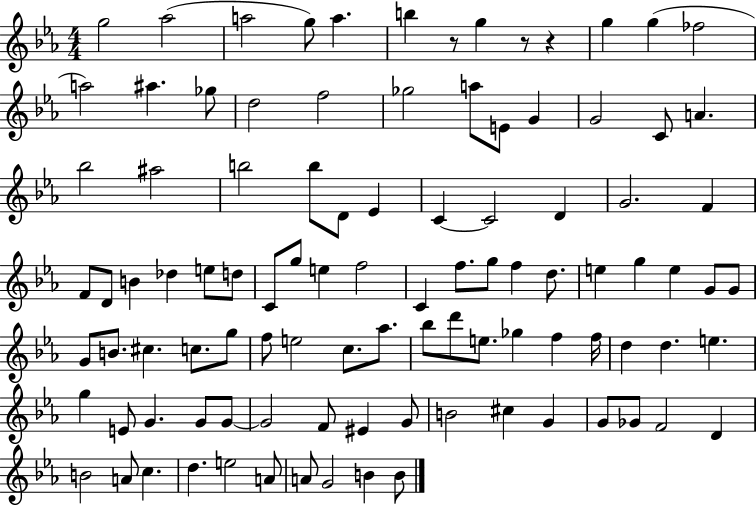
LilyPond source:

{
  \clef treble
  \numericTimeSignature
  \time 4/4
  \key ees \major
  g''2 aes''2( | a''2 g''8) a''4. | b''4 r8 g''4 r8 r4 | g''4 g''4( fes''2 | \break a''2) ais''4. ges''8 | d''2 f''2 | ges''2 a''8 e'8 g'4 | g'2 c'8 a'4. | \break bes''2 ais''2 | b''2 b''8 d'8 ees'4 | c'4~ c'2 d'4 | g'2. f'4 | \break f'8 d'8 b'4 des''4 e''8 d''8 | c'8 g''8 e''4 f''2 | c'4 f''8. g''8 f''4 d''8. | e''4 g''4 e''4 g'8 g'8 | \break g'8 b'8. cis''4. c''8. g''8 | f''8 e''2 c''8. aes''8. | bes''8 d'''8 e''8. ges''4 f''4 f''16 | d''4 d''4. e''4. | \break g''4 e'8 g'4. g'8 g'8~ | g'2 f'8 eis'4 g'8 | b'2 cis''4 g'4 | g'8 ges'8 f'2 d'4 | \break b'2 a'8 c''4. | d''4. e''2 a'8 | a'8 g'2 b'4 b'8 | \bar "|."
}